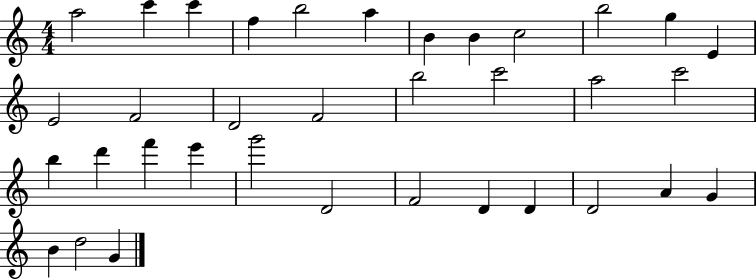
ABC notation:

X:1
T:
M:4/4
L:1/8
K:C
a4 c'2 c'2 | f2 b4 a2 | B2 B2 c4 | b4 g2 E2 |
E4 F4 | D4 F4 | b4 c'4 | a4 c'4 |
b2 d'2 f'2 e'2 | g'4 D4 | F4 D2 D2 | D4 A2 G2 |
B2 d4 G2 |]